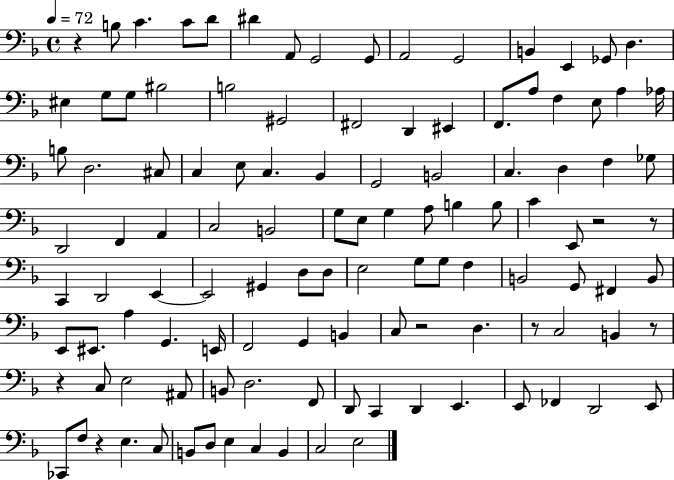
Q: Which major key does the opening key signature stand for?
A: F major